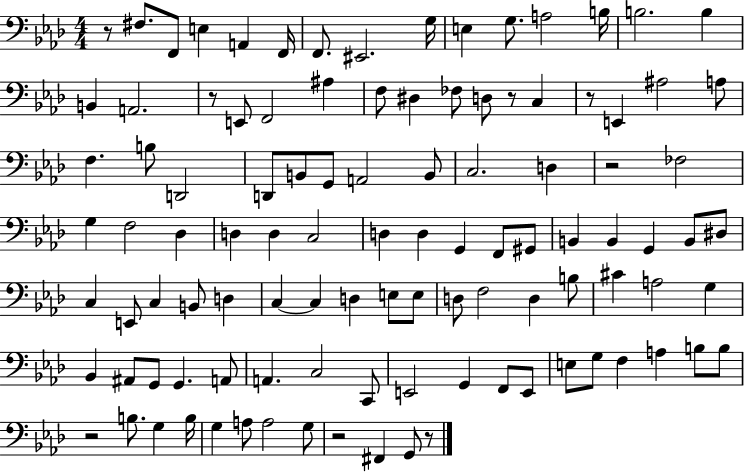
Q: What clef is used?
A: bass